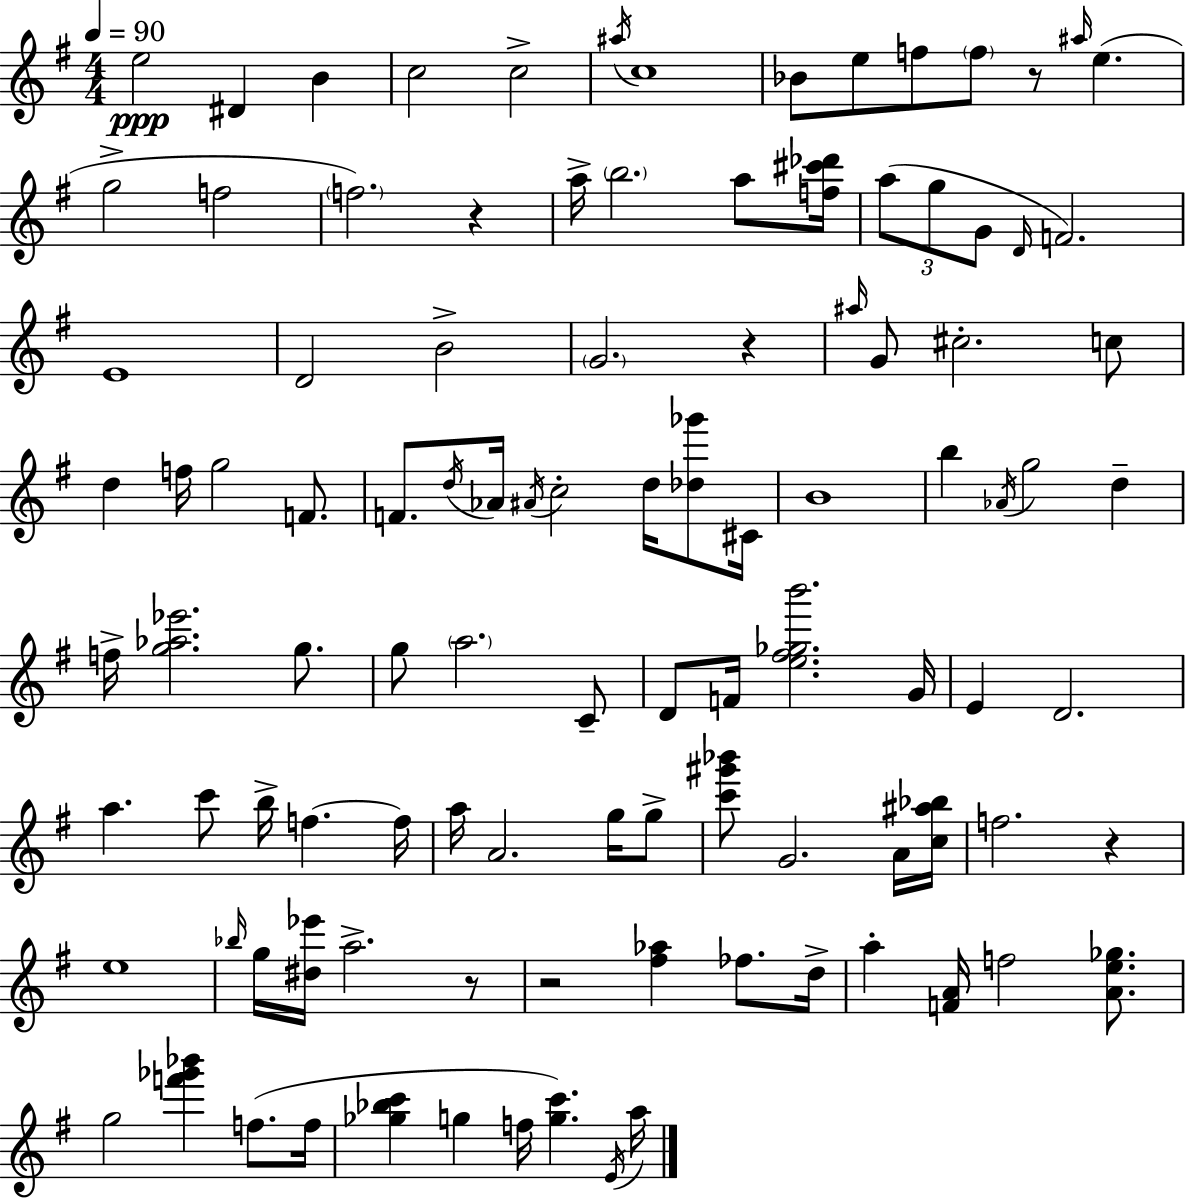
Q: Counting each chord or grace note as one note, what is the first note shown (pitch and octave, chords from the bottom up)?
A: E5